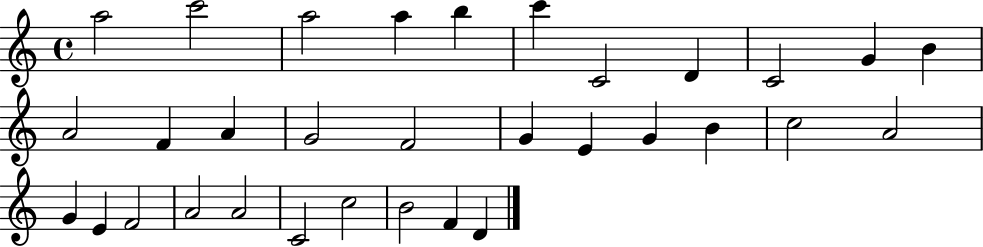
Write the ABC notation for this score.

X:1
T:
M:C
L:1/8
K:C
a4 c'4 | a4 a2 b2 | c'2 C4 D2 | C4 G2 B2 |
A4 F2 A2 | G4 F4 | G2 E2 G2 B2 | c4 A4 |
G2 E2 F4 | A4 A4 | C4 c4 | B4 F2 D2 |]